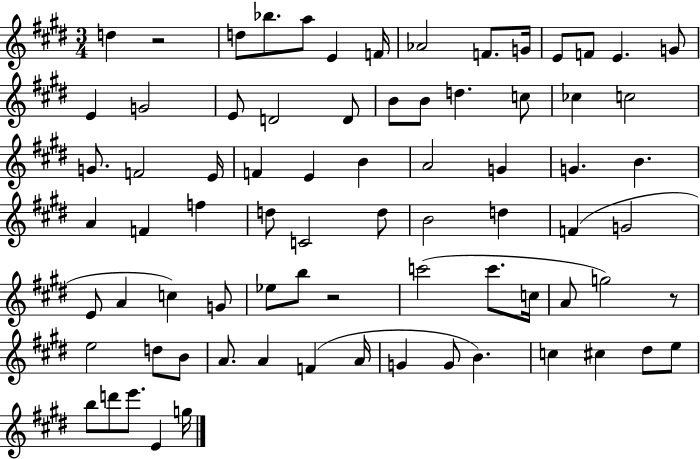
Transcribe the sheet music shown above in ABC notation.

X:1
T:
M:3/4
L:1/8
K:E
=d2 z4 | =d _b3/2 a E2 =F/2 | _A4 =F3/2 =G/2 | E =F E3 =G |
E2 =G4 | E =D4 =D | B B =d3 =c | _c2 =c4 |
=G3/2 =F4 E/2 | =F2 E2 B2 | A4 =G2 | =G3 B3 |
A2 =F2 =f2 | =d =C4 =d | B4 =d2 | (=F2 =G4 |
E A2 =c2) =G | _e b z4 | (=c'4 =c'3/2 =c/2 | A =g4) z |
e4 =d B | A3/2 A2 (=F2 A/2 | =G2 =G B3) | =c2 ^c2 d e |
b =d' e'3/2 E2 =g/2 |]